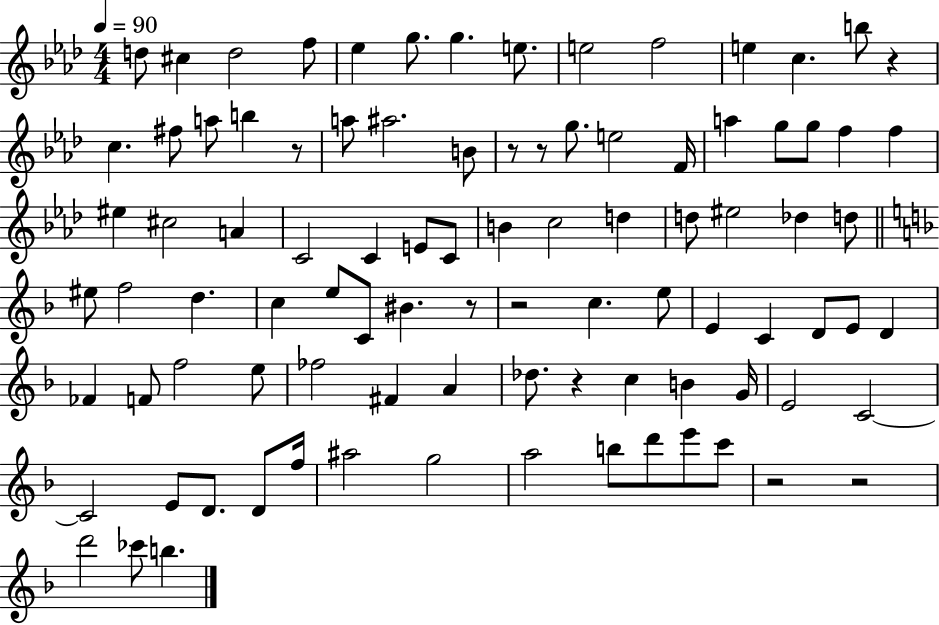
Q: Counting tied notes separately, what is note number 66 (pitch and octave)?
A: B4